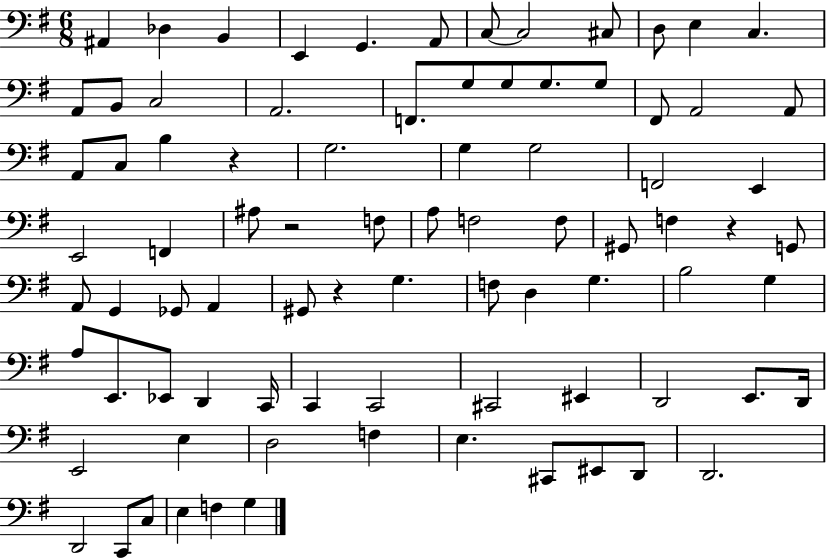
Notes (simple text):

A#2/q Db3/q B2/q E2/q G2/q. A2/e C3/e C3/h C#3/e D3/e E3/q C3/q. A2/e B2/e C3/h A2/h. F2/e. G3/e G3/e G3/e. G3/e F#2/e A2/h A2/e A2/e C3/e B3/q R/q G3/h. G3/q G3/h F2/h E2/q E2/h F2/q A#3/e R/h F3/e A3/e F3/h F3/e G#2/e F3/q R/q G2/e A2/e G2/q Gb2/e A2/q G#2/e R/q G3/q. F3/e D3/q G3/q. B3/h G3/q A3/e E2/e. Eb2/e D2/q C2/s C2/q C2/h C#2/h E#2/q D2/h E2/e. D2/s E2/h E3/q D3/h F3/q E3/q. C#2/e E#2/e D2/e D2/h. D2/h C2/e C3/e E3/q F3/q G3/q